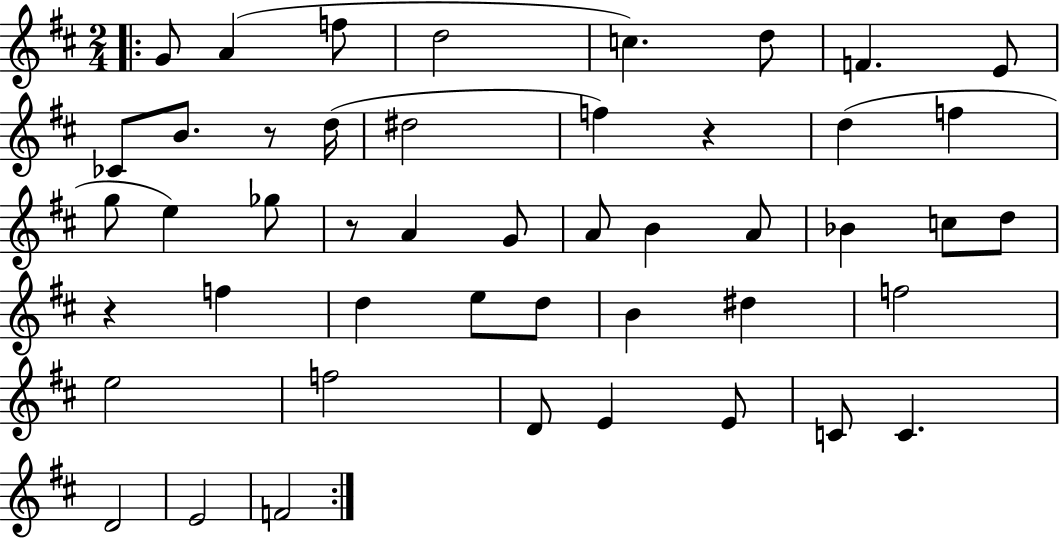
{
  \clef treble
  \numericTimeSignature
  \time 2/4
  \key d \major
  \repeat volta 2 { \bar ".|:" g'8 a'4( f''8 | d''2 | c''4.) d''8 | f'4. e'8 | \break ces'8 b'8. r8 d''16( | dis''2 | f''4) r4 | d''4( f''4 | \break g''8 e''4) ges''8 | r8 a'4 g'8 | a'8 b'4 a'8 | bes'4 c''8 d''8 | \break r4 f''4 | d''4 e''8 d''8 | b'4 dis''4 | f''2 | \break e''2 | f''2 | d'8 e'4 e'8 | c'8 c'4. | \break d'2 | e'2 | f'2 | }
}